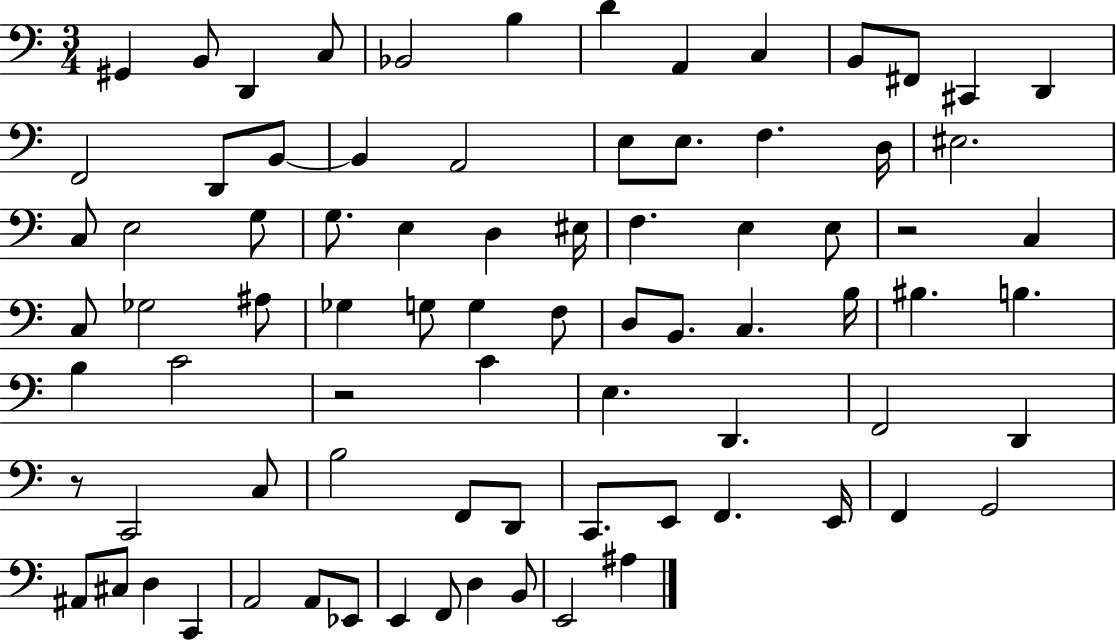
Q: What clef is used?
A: bass